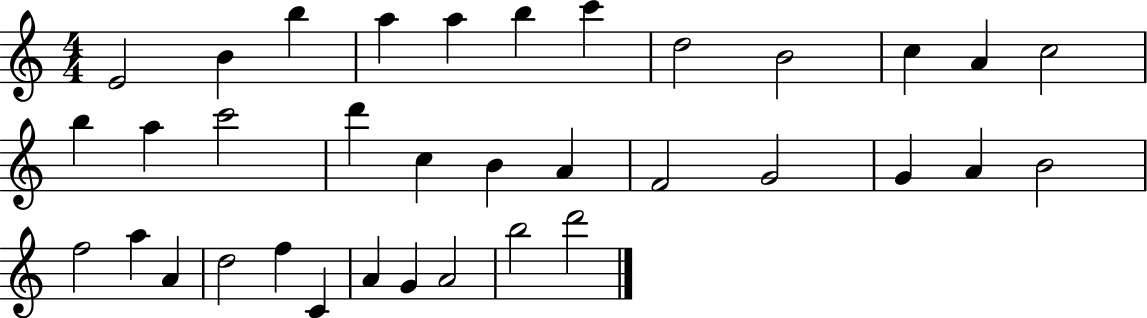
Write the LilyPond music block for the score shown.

{
  \clef treble
  \numericTimeSignature
  \time 4/4
  \key c \major
  e'2 b'4 b''4 | a''4 a''4 b''4 c'''4 | d''2 b'2 | c''4 a'4 c''2 | \break b''4 a''4 c'''2 | d'''4 c''4 b'4 a'4 | f'2 g'2 | g'4 a'4 b'2 | \break f''2 a''4 a'4 | d''2 f''4 c'4 | a'4 g'4 a'2 | b''2 d'''2 | \break \bar "|."
}